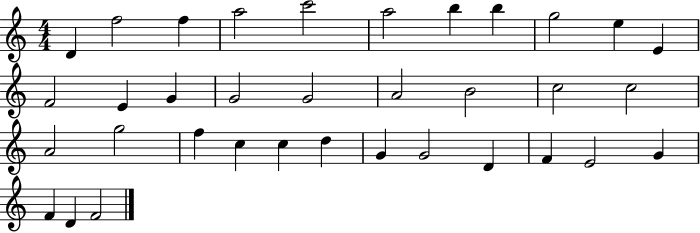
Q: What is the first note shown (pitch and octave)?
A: D4